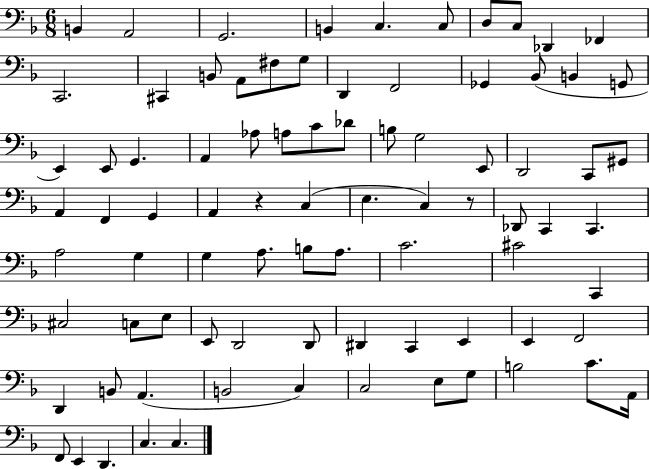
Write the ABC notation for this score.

X:1
T:
M:6/8
L:1/8
K:F clef=bass
=B,,2 A,,4 | G,,6 | =B,,2 C,3 C, | D, C, _D,,2 _F,,2 |
C,,6 | ^C,,2 =B,, A,, ^F, G, | D,,2 F,,4 | _G,,2 (B,, =B,,2 =G,, |
E,,2) E,, G,,3 | A,,2 _A, =A, C _D | =B, G,4 E,, | D,,4 C,, ^G,, |
A,,2 F,,2 G,,2 | A,,2 z2 (C,2 | E,3 C,2) z | _D,, C,,2 C,,3 |
A,4 G,2 | G,2 A,3/2 =B, A,3/2 | C6 | ^C4 =C,,2 |
^C,4 =C, E, | E,, D,,4 D,, | ^D,,2 C,,2 E,,2 | E,,2 F,,4 |
D,,2 =B,, (A,,3 | =B,,4 C,2) | C,4 E, G, | =B,4 C3/2 A,,/2 |
F,, E,,2 D,,3 | C,3 C,3 |]